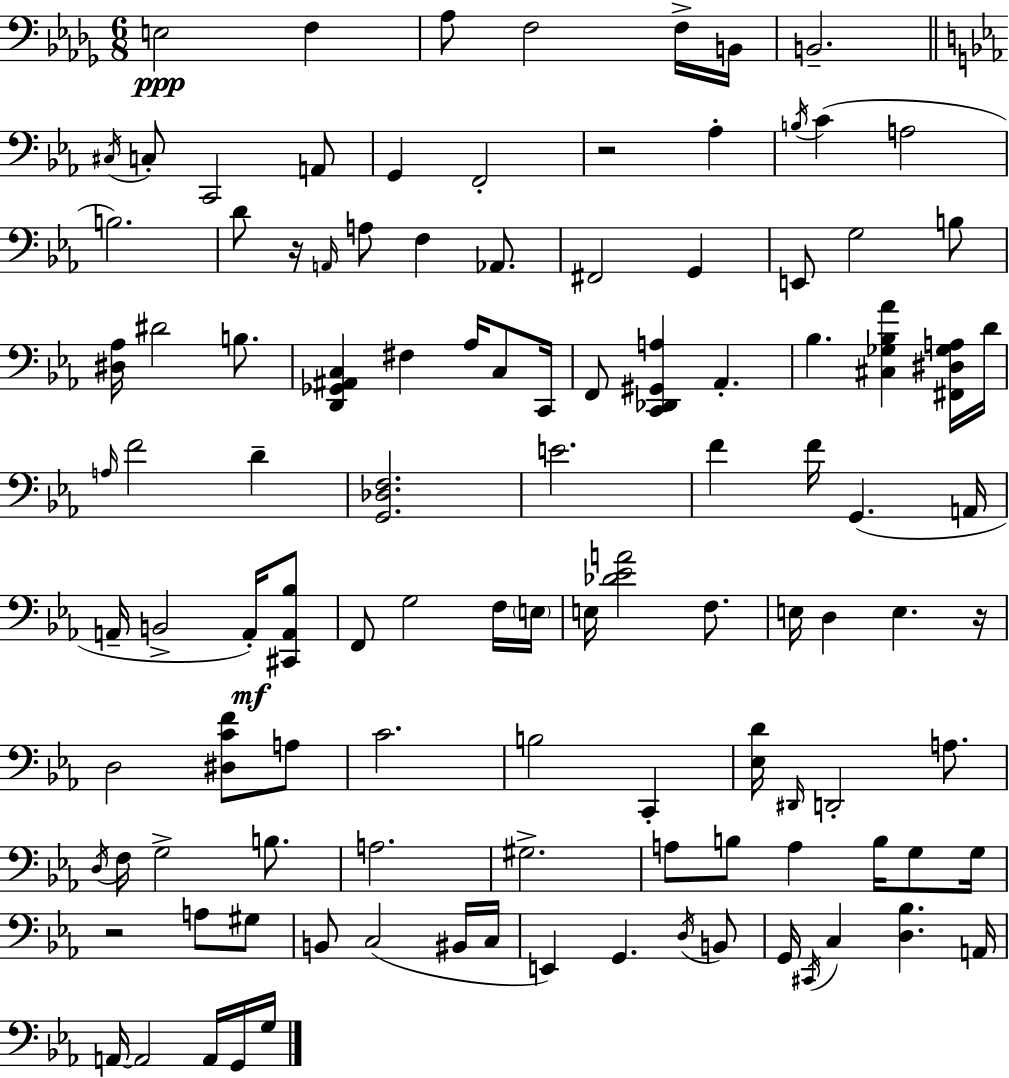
{
  \clef bass
  \numericTimeSignature
  \time 6/8
  \key bes \minor
  e2\ppp f4 | aes8 f2 f16-> b,16 | b,2.-- | \bar "||" \break \key c \minor \acciaccatura { cis16 } c8-. c,2 a,8 | g,4 f,2-. | r2 aes4-. | \acciaccatura { b16 }( c'4 a2 | \break b2.) | d'8 r16 \grace { a,16 } a8 f4 aes,8. | fis,2 g,4 | e,8 g2 b8 | \break <dis aes>16 dis'2 b8. | <d, ges, ais, c>4 fis4 aes16 c8 c,16 | f,8 <c, des, gis, a>4 aes,4.-. | bes4. <cis ges bes aes'>4 <fis, dis ges a>16 d'16 | \break \grace { a16 } f'2 d'4-- | <g, des f>2. | e'2. | f'4 f'16 g,4.( a,16 | \break a,16-- b,2-> a,16-.\mf) <cis, a, bes>8 | f,8 g2 f16 \parenthesize e16 | e16 <des' ees' a'>2 f8. | e16 d4 e4. r16 | \break d2 <dis c' f'>8 a8 | c'2. | b2 c,4-. | <ees d'>16 \grace { dis,16 } d,2-. a8. | \break \acciaccatura { d16 } f16 g2-> b8. | a2. | gis2.-> | a8 b8 a4 b16 g8 g16 | \break r2 a8 gis8 | b,8 c2( bis,16 c16 | e,4) g,4. \acciaccatura { d16 } b,8 | g,16 \acciaccatura { cis,16 } c4 <d bes>4. a,16 | \break a,16~ a,2 a,16 g,16 g16 | \bar "|."
}